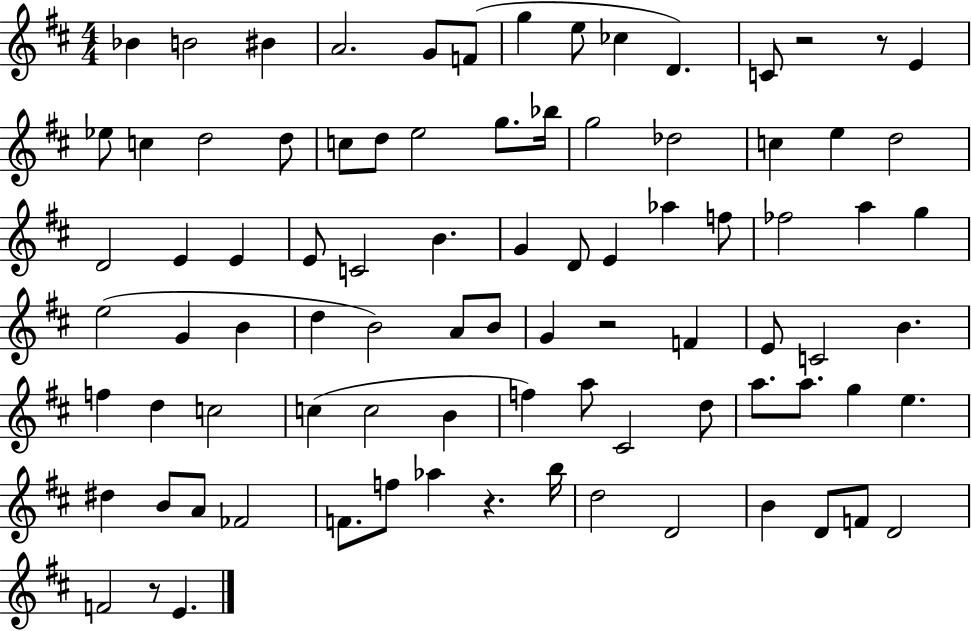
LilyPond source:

{
  \clef treble
  \numericTimeSignature
  \time 4/4
  \key d \major
  bes'4 b'2 bis'4 | a'2. g'8 f'8( | g''4 e''8 ces''4 d'4.) | c'8 r2 r8 e'4 | \break ees''8 c''4 d''2 d''8 | c''8 d''8 e''2 g''8. bes''16 | g''2 des''2 | c''4 e''4 d''2 | \break d'2 e'4 e'4 | e'8 c'2 b'4. | g'4 d'8 e'4 aes''4 f''8 | fes''2 a''4 g''4 | \break e''2( g'4 b'4 | d''4 b'2) a'8 b'8 | g'4 r2 f'4 | e'8 c'2 b'4. | \break f''4 d''4 c''2 | c''4( c''2 b'4 | f''4) a''8 cis'2 d''8 | a''8. a''8. g''4 e''4. | \break dis''4 b'8 a'8 fes'2 | f'8. f''8 aes''4 r4. b''16 | d''2 d'2 | b'4 d'8 f'8 d'2 | \break f'2 r8 e'4. | \bar "|."
}